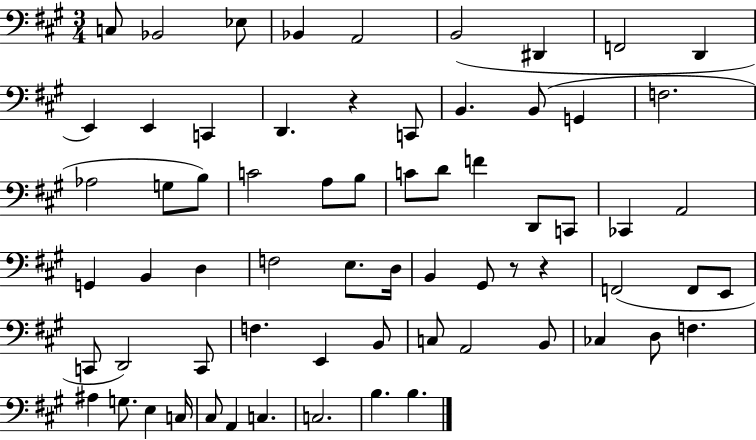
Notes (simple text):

C3/e Bb2/h Eb3/e Bb2/q A2/h B2/h D#2/q F2/h D2/q E2/q E2/q C2/q D2/q. R/q C2/e B2/q. B2/e G2/q F3/h. Ab3/h G3/e B3/e C4/h A3/e B3/e C4/e D4/e F4/q D2/e C2/e Cb2/q A2/h G2/q B2/q D3/q F3/h E3/e. D3/s B2/q G#2/e R/e R/q F2/h F2/e E2/e C2/e D2/h C2/e F3/q. E2/q B2/e C3/e A2/h B2/e Cb3/q D3/e F3/q. A#3/q G3/e. E3/q C3/s C#3/e A2/q C3/q. C3/h. B3/q. B3/q.